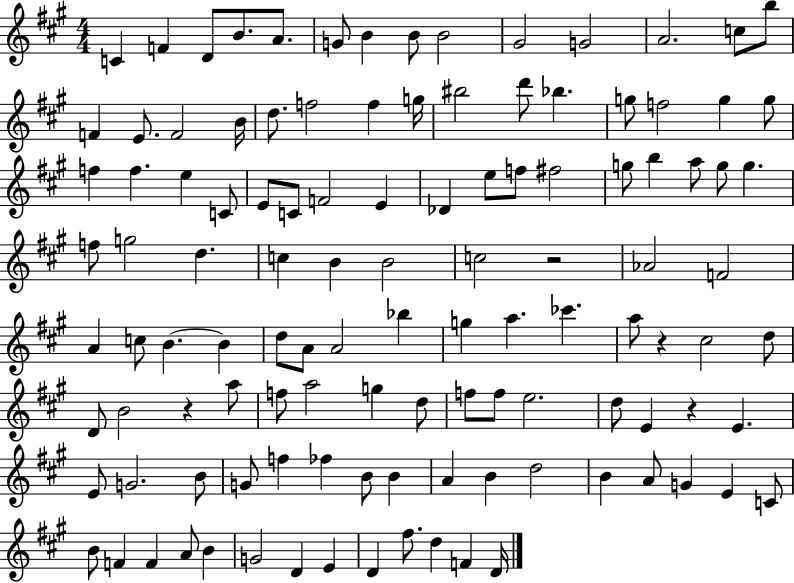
{
  \clef treble
  \numericTimeSignature
  \time 4/4
  \key a \major
  c'4 f'4 d'8 b'8. a'8. | g'8 b'4 b'8 b'2 | gis'2 g'2 | a'2. c''8 b''8 | \break f'4 e'8. f'2 b'16 | d''8. f''2 f''4 g''16 | bis''2 d'''8 bes''4. | g''8 f''2 g''4 g''8 | \break f''4 f''4. e''4 c'8 | e'8 c'8 f'2 e'4 | des'4 e''8 f''8 fis''2 | g''8 b''4 a''8 g''8 g''4. | \break f''8 g''2 d''4. | c''4 b'4 b'2 | c''2 r2 | aes'2 f'2 | \break a'4 c''8 b'4.~ b'4 | d''8 a'8 a'2 bes''4 | g''4 a''4. ces'''4. | a''8 r4 cis''2 d''8 | \break d'8 b'2 r4 a''8 | f''8 a''2 g''4 d''8 | f''8 f''8 e''2. | d''8 e'4 r4 e'4. | \break e'8 g'2. b'8 | g'8 f''4 fes''4 b'8 b'4 | a'4 b'4 d''2 | b'4 a'8 g'4 e'4 c'8 | \break b'8 f'4 f'4 a'8 b'4 | g'2 d'4 e'4 | d'4 fis''8. d''4 f'4 d'16 | \bar "|."
}